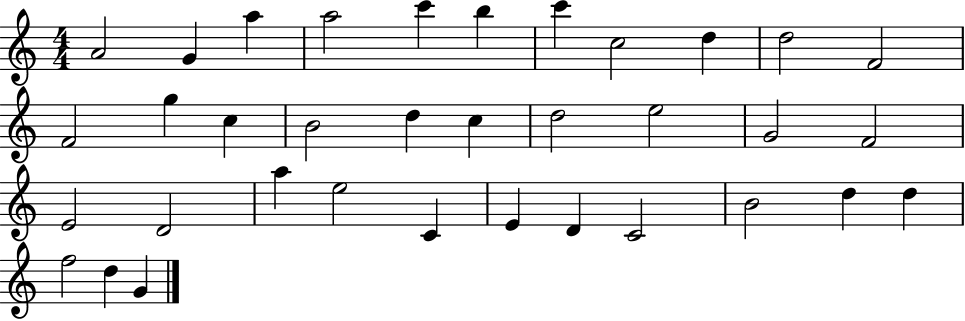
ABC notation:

X:1
T:
M:4/4
L:1/8
K:C
A4 G2 a2 | a4 c'2 b2 | c'2 c4 d2 | d4 F4 |
F4 g2 c2 | B4 d2 c2 | d4 e4 | G4 F4 |
E4 D4 | a2 e4 C2 | E2 D2 C4 | B4 d2 d2 |
f4 d2 G2 |]